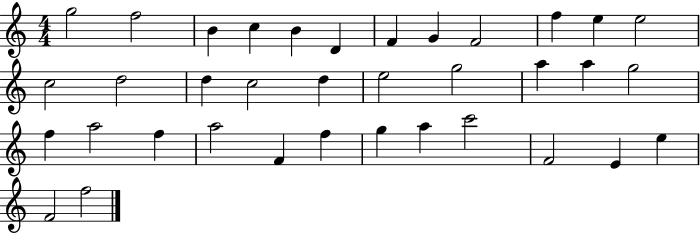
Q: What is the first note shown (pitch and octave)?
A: G5